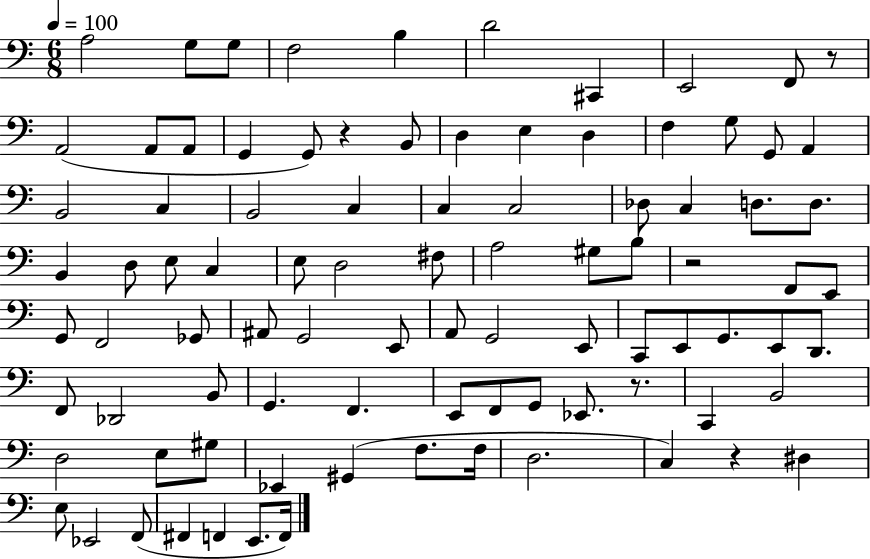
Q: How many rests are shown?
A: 5